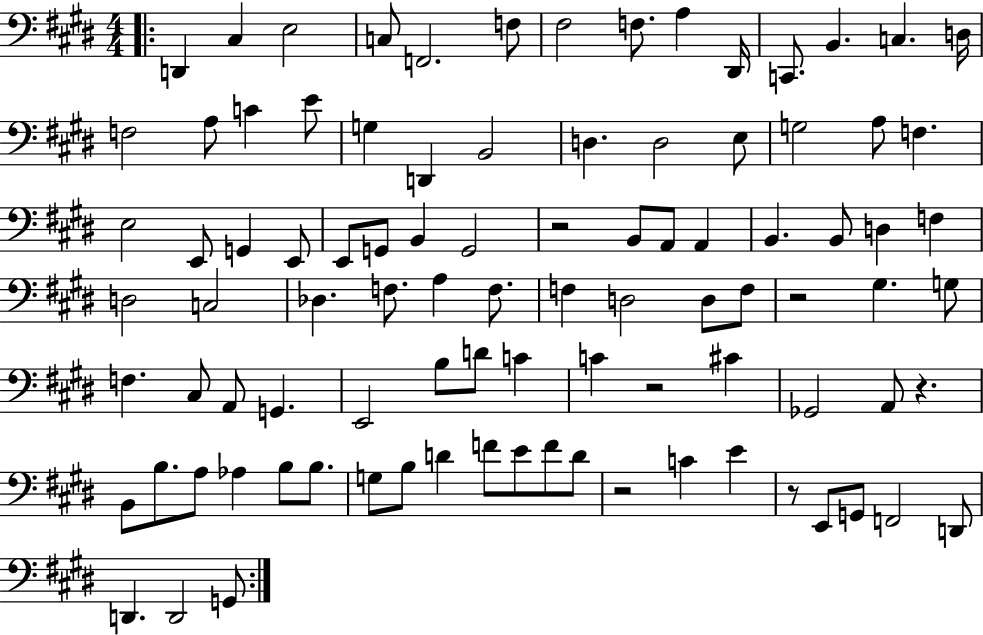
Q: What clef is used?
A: bass